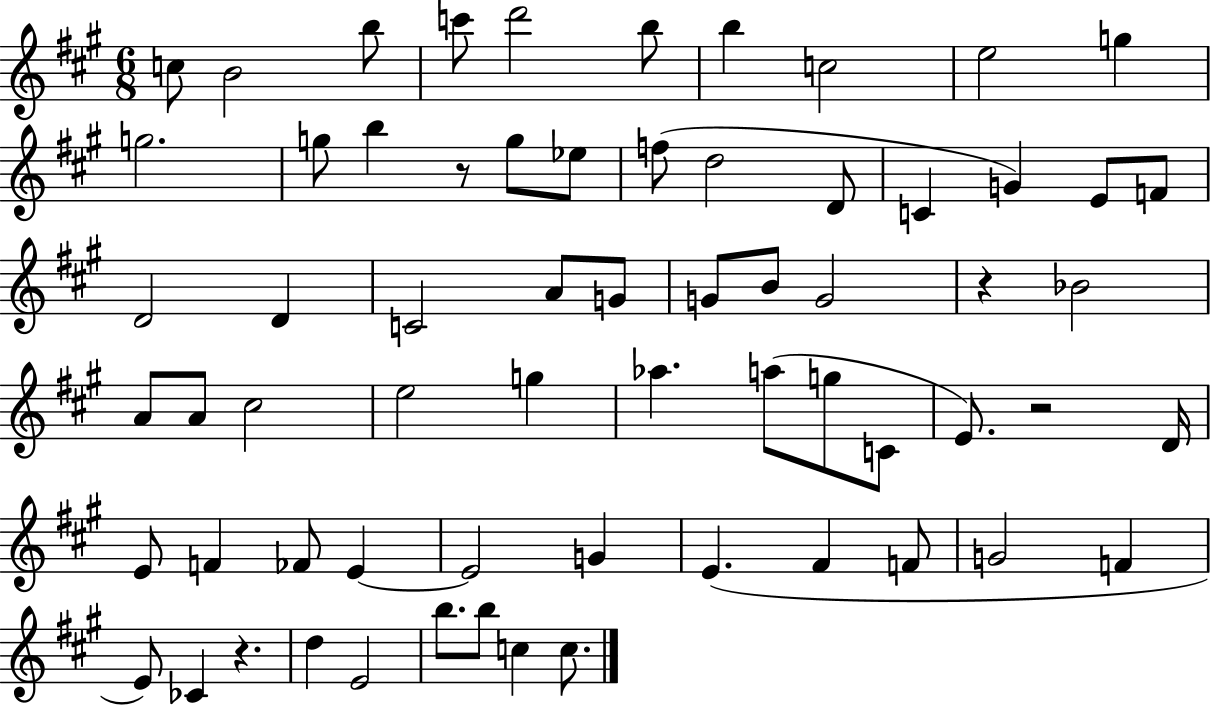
{
  \clef treble
  \numericTimeSignature
  \time 6/8
  \key a \major
  c''8 b'2 b''8 | c'''8 d'''2 b''8 | b''4 c''2 | e''2 g''4 | \break g''2. | g''8 b''4 r8 g''8 ees''8 | f''8( d''2 d'8 | c'4 g'4) e'8 f'8 | \break d'2 d'4 | c'2 a'8 g'8 | g'8 b'8 g'2 | r4 bes'2 | \break a'8 a'8 cis''2 | e''2 g''4 | aes''4. a''8( g''8 c'8 | e'8.) r2 d'16 | \break e'8 f'4 fes'8 e'4~ | e'2 g'4 | e'4.( fis'4 f'8 | g'2 f'4 | \break e'8) ces'4 r4. | d''4 e'2 | b''8. b''8 c''4 c''8. | \bar "|."
}